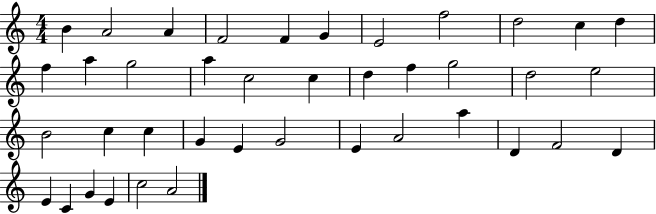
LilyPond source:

{
  \clef treble
  \numericTimeSignature
  \time 4/4
  \key c \major
  b'4 a'2 a'4 | f'2 f'4 g'4 | e'2 f''2 | d''2 c''4 d''4 | \break f''4 a''4 g''2 | a''4 c''2 c''4 | d''4 f''4 g''2 | d''2 e''2 | \break b'2 c''4 c''4 | g'4 e'4 g'2 | e'4 a'2 a''4 | d'4 f'2 d'4 | \break e'4 c'4 g'4 e'4 | c''2 a'2 | \bar "|."
}